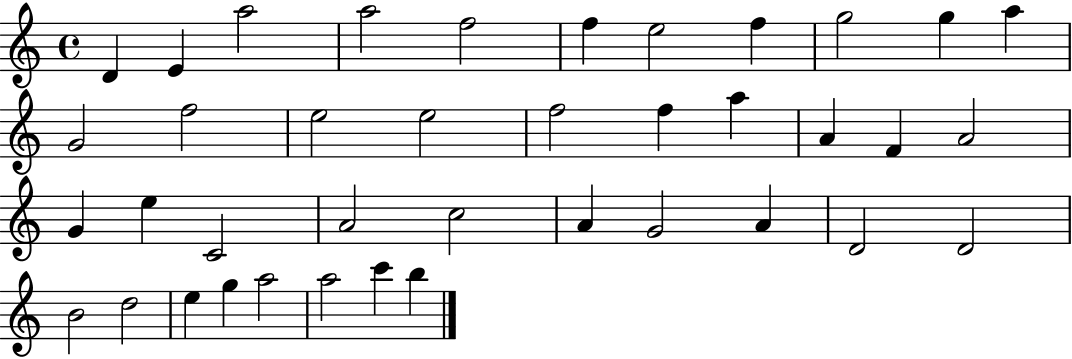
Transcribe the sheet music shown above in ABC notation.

X:1
T:
M:C
L:1/8
K:C
D2 E2 a4 | a4 f4 | f2 e4 f2 | g4 g2 a2 |
G4 f4 | e4 e4 | f4 f2 a2 | A2 F2 A4 |
G2 e2 C4 | A4 c4 | A2 G4 A2 | D4 D4 |
B4 d4 | e2 g2 a4 | a4 c'2 b2 |]